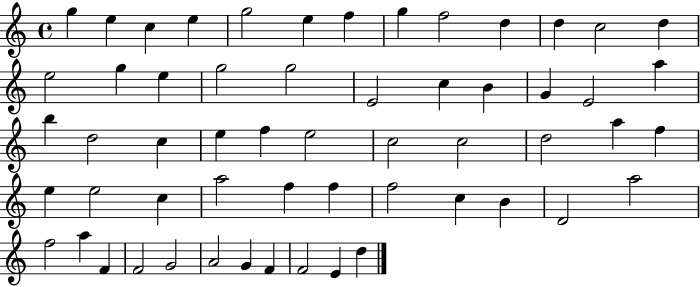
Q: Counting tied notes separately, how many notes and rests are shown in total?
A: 57